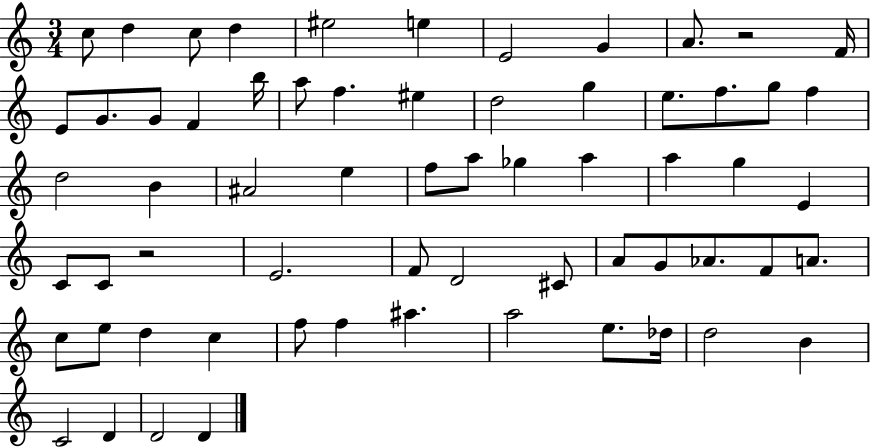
X:1
T:
M:3/4
L:1/8
K:C
c d2 c d2 | ^e4 =e2 | E4 G2 | A3/2 z4 F/2 |
E G3/2 G F2 b/2 | a f3 ^e2 | d4 g2 | e3/2 f3/2 g f2 |
d4 B2 | ^A4 e2 | f a _g2 a2 | a2 g2 E2 |
C C z4 | E6 | F D4 ^C | A G _A3/2 F =A3/2 |
c e d2 c2 | f f2 ^a3 | a4 e3/2 _d/2 | d4 B2 |
C4 D2 | D4 D2 |]